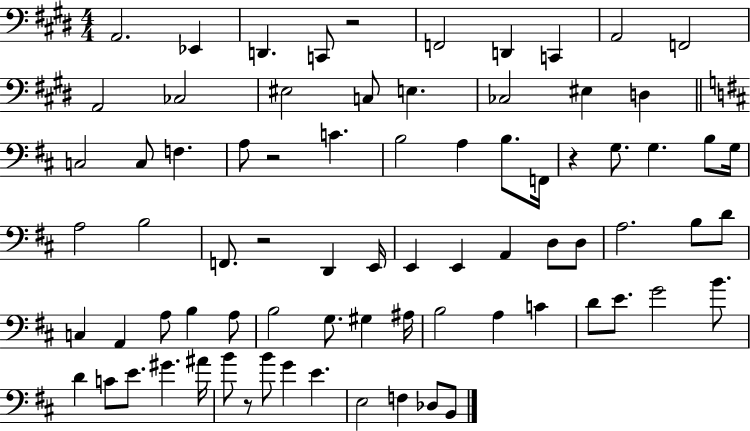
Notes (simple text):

A2/h. Eb2/q D2/q. C2/e R/h F2/h D2/q C2/q A2/h F2/h A2/h Cb3/h E#3/h C3/e E3/q. Cb3/h E#3/q D3/q C3/h C3/e F3/q. A3/e R/h C4/q. B3/h A3/q B3/e. F2/s R/q G3/e. G3/q. B3/e G3/s A3/h B3/h F2/e. R/h D2/q E2/s E2/q E2/q A2/q D3/e D3/e A3/h. B3/e D4/e C3/q A2/q A3/e B3/q A3/e B3/h G3/e. G#3/q A#3/s B3/h A3/q C4/q D4/e E4/e. G4/h B4/e. D4/q C4/e E4/e. G#4/q. A#4/s B4/e R/e B4/e G4/q E4/q. E3/h F3/q Db3/e B2/e